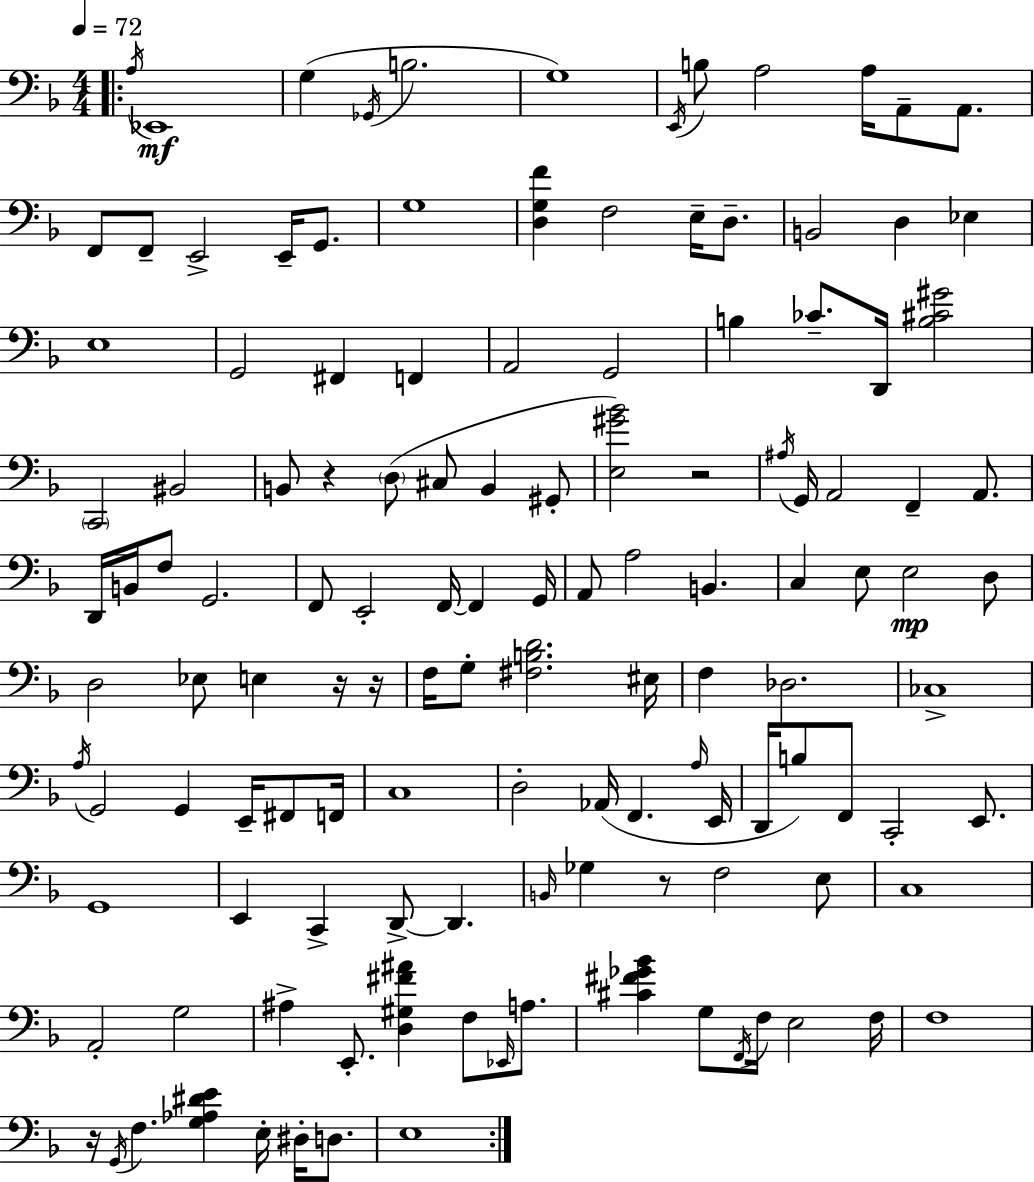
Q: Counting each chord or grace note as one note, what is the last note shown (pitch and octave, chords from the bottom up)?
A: E3